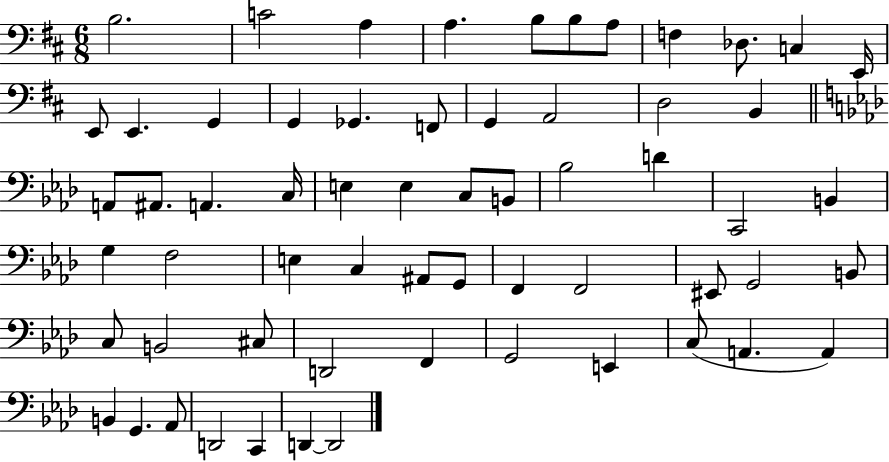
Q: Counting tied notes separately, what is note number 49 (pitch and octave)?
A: F2